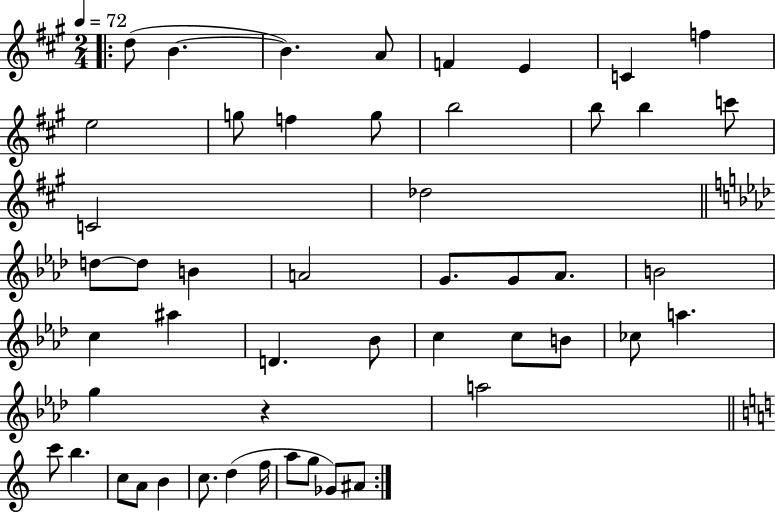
{
  \clef treble
  \numericTimeSignature
  \time 2/4
  \key a \major
  \tempo 4 = 72
  \repeat volta 2 { \bar ".|:" d''8( b'4.~ | b'4.) a'8 | f'4 e'4 | c'4 f''4 | \break e''2 | g''8 f''4 g''8 | b''2 | b''8 b''4 c'''8 | \break c'2 | des''2 | \bar "||" \break \key aes \major d''8~ d''8 b'4 | a'2 | g'8. g'8 aes'8. | b'2 | \break c''4 ais''4 | d'4. bes'8 | c''4 c''8 b'8 | ces''8 a''4. | \break g''4 r4 | a''2 | \bar "||" \break \key a \minor c'''8 b''4. | c''8 a'8 b'4 | c''8. d''4( f''16 | a''8 g''8 ges'8) ais'8 | \break }
}